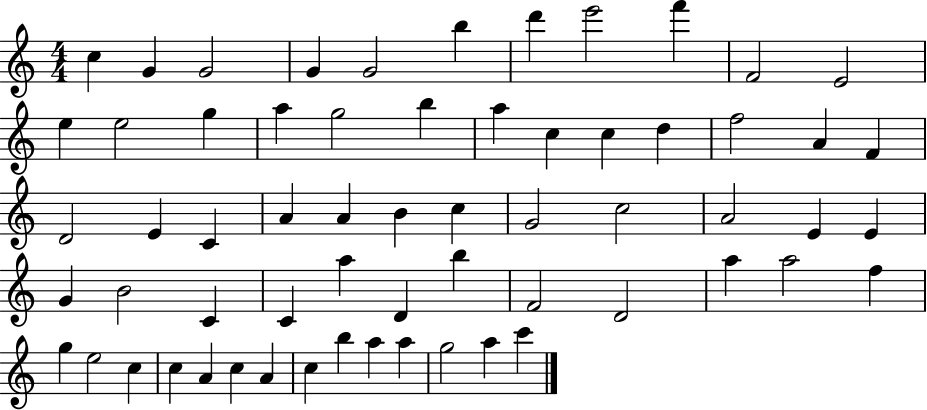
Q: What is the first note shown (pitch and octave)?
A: C5